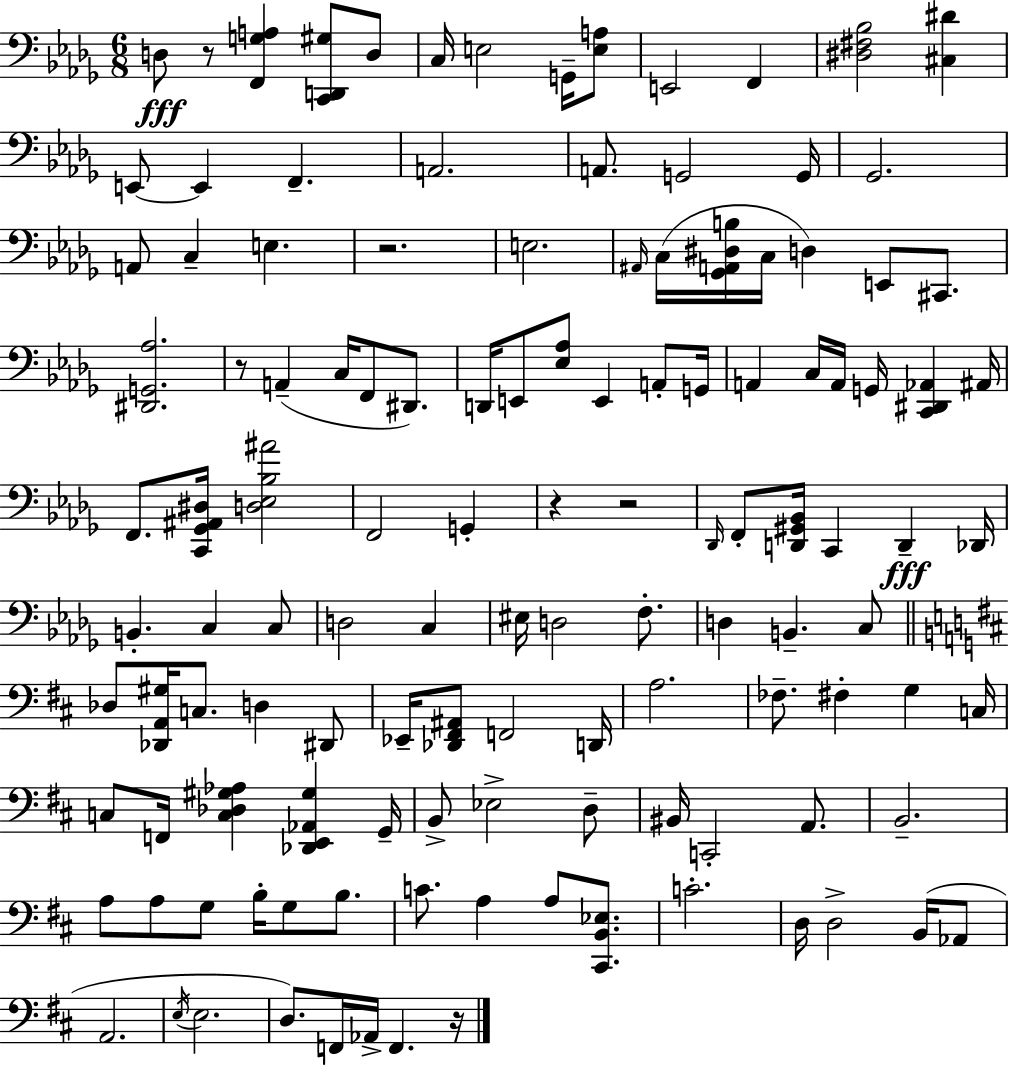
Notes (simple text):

D3/e R/e [F2,G3,A3]/q [C2,D2,G#3]/e D3/e C3/s E3/h G2/s [E3,A3]/e E2/h F2/q [D#3,F#3,Bb3]/h [C#3,D#4]/q E2/e E2/q F2/q. A2/h. A2/e. G2/h G2/s Gb2/h. A2/e C3/q E3/q. R/h. E3/h. {A#2/s} C3/s [Gb2,A2,D#3,B3]/s C3/s D3/q E2/e C#2/e. [D#2,G2,Ab3]/h. R/e A2/q C3/s F2/e D#2/e. D2/s E2/e [Eb3,Ab3]/e E2/q A2/e G2/s A2/q C3/s A2/s G2/s [C2,D#2,Ab2]/q A#2/s F2/e. [C2,Gb2,A#2,D#3]/s [D3,Eb3,Bb3,A#4]/h F2/h G2/q R/q R/h {Db2/s} F2/e [D2,G#2,Bb2]/s C2/q D2/q Db2/s B2/q. C3/q C3/e D3/h C3/q E#3/s D3/h F3/e. D3/q B2/q. C3/e Db3/e [Db2,A2,G#3]/s C3/e. D3/q D#2/e Eb2/s [Db2,F#2,A#2]/e F2/h D2/s A3/h. Fb3/e. F#3/q G3/q C3/s C3/e F2/s [C3,Db3,G#3,Ab3]/q [Db2,E2,Ab2,G#3]/q G2/s B2/e Eb3/h D3/e B#2/s C2/h A2/e. B2/h. A3/e A3/e G3/e B3/s G3/e B3/e. C4/e. A3/q A3/e [C#2,B2,Eb3]/e. C4/h. D3/s D3/h B2/s Ab2/e A2/h. {E3/s} E3/h. D3/e. F2/s Ab2/s F2/q. R/s